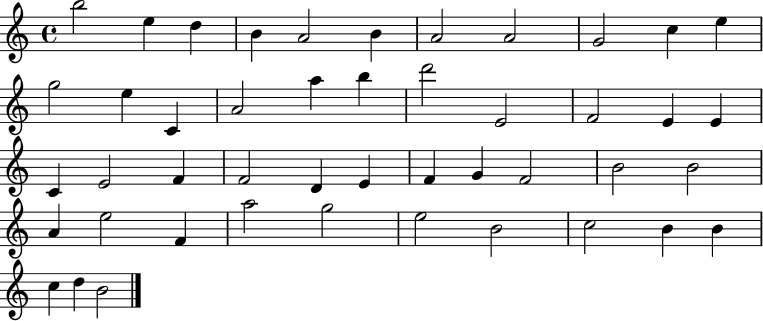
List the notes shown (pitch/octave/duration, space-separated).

B5/h E5/q D5/q B4/q A4/h B4/q A4/h A4/h G4/h C5/q E5/q G5/h E5/q C4/q A4/h A5/q B5/q D6/h E4/h F4/h E4/q E4/q C4/q E4/h F4/q F4/h D4/q E4/q F4/q G4/q F4/h B4/h B4/h A4/q E5/h F4/q A5/h G5/h E5/h B4/h C5/h B4/q B4/q C5/q D5/q B4/h